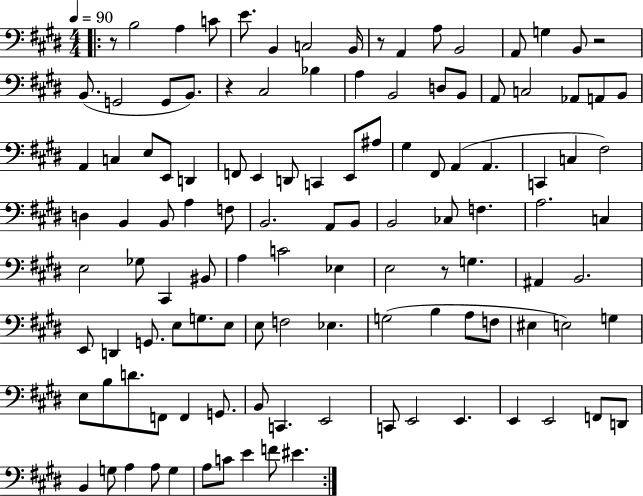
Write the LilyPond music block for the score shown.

{
  \clef bass
  \numericTimeSignature
  \time 4/4
  \key e \major
  \tempo 4 = 90
  \repeat volta 2 { \bar ".|:" r8 b2 a4 c'8 | e'8. b,4 c2 b,16 | r8 a,4 a8 b,2 | a,8 g4 b,8 r2 | \break b,8.( g,2 g,8 b,8.) | r4 cis2 bes4 | a4 b,2 d8 b,8 | a,8 c2 aes,8 a,8 b,8 | \break a,4 c4 e8 e,8 d,4 | f,8 e,4 d,8 c,4 e,8 ais8 | gis4 fis,8 a,4( a,4. | c,4 c4 fis2) | \break d4 b,4 b,8 a4 f8 | b,2. a,8 b,8 | b,2 ces8 f4. | a2. c4 | \break e2 ges8 cis,4 bis,8 | a4 c'2 ees4 | e2 r8 g4. | ais,4 b,2. | \break e,8 d,4 g,8. e8 g8. e8 | e8 f2 ees4. | g2( b4 a8 f8 | eis4 e2) g4 | \break e8 b8 d'8. f,8 f,4 g,8. | b,8 c,4. e,2 | c,8 e,2 e,4. | e,4 e,2 f,8 d,8 | \break b,4 g8 a4 a8 g4 | a8 c'8 e'4 f'8 eis'4. | }
}